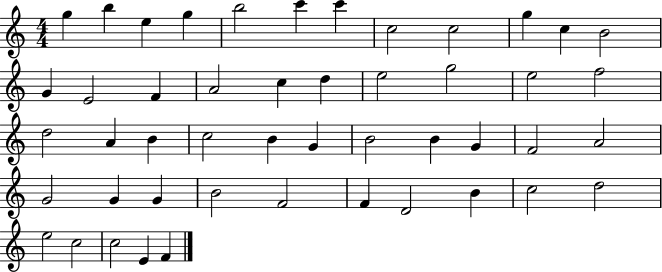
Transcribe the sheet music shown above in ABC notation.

X:1
T:
M:4/4
L:1/8
K:C
g2 b2 e2 g2 | b4 c'2 c'2 | c4 c4 | g2 c2 B4 |
G2 E4 F2 | A4 c2 d2 | e4 g4 | e4 f4 |
d4 A2 B2 | c4 B2 G2 | B4 B2 G2 | F4 A4 |
G4 G2 G2 | B4 F4 | F2 D4 B2 | c4 d4 |
e4 c4 | c4 E2 F2 |]